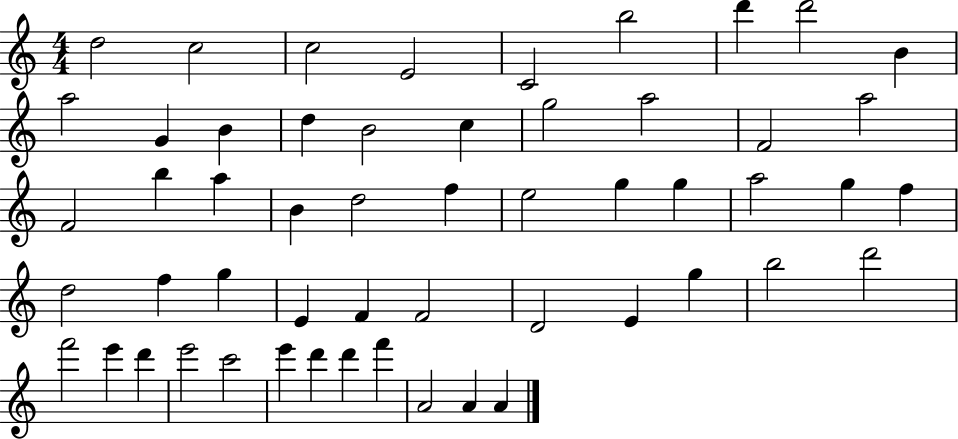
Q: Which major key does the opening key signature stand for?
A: C major